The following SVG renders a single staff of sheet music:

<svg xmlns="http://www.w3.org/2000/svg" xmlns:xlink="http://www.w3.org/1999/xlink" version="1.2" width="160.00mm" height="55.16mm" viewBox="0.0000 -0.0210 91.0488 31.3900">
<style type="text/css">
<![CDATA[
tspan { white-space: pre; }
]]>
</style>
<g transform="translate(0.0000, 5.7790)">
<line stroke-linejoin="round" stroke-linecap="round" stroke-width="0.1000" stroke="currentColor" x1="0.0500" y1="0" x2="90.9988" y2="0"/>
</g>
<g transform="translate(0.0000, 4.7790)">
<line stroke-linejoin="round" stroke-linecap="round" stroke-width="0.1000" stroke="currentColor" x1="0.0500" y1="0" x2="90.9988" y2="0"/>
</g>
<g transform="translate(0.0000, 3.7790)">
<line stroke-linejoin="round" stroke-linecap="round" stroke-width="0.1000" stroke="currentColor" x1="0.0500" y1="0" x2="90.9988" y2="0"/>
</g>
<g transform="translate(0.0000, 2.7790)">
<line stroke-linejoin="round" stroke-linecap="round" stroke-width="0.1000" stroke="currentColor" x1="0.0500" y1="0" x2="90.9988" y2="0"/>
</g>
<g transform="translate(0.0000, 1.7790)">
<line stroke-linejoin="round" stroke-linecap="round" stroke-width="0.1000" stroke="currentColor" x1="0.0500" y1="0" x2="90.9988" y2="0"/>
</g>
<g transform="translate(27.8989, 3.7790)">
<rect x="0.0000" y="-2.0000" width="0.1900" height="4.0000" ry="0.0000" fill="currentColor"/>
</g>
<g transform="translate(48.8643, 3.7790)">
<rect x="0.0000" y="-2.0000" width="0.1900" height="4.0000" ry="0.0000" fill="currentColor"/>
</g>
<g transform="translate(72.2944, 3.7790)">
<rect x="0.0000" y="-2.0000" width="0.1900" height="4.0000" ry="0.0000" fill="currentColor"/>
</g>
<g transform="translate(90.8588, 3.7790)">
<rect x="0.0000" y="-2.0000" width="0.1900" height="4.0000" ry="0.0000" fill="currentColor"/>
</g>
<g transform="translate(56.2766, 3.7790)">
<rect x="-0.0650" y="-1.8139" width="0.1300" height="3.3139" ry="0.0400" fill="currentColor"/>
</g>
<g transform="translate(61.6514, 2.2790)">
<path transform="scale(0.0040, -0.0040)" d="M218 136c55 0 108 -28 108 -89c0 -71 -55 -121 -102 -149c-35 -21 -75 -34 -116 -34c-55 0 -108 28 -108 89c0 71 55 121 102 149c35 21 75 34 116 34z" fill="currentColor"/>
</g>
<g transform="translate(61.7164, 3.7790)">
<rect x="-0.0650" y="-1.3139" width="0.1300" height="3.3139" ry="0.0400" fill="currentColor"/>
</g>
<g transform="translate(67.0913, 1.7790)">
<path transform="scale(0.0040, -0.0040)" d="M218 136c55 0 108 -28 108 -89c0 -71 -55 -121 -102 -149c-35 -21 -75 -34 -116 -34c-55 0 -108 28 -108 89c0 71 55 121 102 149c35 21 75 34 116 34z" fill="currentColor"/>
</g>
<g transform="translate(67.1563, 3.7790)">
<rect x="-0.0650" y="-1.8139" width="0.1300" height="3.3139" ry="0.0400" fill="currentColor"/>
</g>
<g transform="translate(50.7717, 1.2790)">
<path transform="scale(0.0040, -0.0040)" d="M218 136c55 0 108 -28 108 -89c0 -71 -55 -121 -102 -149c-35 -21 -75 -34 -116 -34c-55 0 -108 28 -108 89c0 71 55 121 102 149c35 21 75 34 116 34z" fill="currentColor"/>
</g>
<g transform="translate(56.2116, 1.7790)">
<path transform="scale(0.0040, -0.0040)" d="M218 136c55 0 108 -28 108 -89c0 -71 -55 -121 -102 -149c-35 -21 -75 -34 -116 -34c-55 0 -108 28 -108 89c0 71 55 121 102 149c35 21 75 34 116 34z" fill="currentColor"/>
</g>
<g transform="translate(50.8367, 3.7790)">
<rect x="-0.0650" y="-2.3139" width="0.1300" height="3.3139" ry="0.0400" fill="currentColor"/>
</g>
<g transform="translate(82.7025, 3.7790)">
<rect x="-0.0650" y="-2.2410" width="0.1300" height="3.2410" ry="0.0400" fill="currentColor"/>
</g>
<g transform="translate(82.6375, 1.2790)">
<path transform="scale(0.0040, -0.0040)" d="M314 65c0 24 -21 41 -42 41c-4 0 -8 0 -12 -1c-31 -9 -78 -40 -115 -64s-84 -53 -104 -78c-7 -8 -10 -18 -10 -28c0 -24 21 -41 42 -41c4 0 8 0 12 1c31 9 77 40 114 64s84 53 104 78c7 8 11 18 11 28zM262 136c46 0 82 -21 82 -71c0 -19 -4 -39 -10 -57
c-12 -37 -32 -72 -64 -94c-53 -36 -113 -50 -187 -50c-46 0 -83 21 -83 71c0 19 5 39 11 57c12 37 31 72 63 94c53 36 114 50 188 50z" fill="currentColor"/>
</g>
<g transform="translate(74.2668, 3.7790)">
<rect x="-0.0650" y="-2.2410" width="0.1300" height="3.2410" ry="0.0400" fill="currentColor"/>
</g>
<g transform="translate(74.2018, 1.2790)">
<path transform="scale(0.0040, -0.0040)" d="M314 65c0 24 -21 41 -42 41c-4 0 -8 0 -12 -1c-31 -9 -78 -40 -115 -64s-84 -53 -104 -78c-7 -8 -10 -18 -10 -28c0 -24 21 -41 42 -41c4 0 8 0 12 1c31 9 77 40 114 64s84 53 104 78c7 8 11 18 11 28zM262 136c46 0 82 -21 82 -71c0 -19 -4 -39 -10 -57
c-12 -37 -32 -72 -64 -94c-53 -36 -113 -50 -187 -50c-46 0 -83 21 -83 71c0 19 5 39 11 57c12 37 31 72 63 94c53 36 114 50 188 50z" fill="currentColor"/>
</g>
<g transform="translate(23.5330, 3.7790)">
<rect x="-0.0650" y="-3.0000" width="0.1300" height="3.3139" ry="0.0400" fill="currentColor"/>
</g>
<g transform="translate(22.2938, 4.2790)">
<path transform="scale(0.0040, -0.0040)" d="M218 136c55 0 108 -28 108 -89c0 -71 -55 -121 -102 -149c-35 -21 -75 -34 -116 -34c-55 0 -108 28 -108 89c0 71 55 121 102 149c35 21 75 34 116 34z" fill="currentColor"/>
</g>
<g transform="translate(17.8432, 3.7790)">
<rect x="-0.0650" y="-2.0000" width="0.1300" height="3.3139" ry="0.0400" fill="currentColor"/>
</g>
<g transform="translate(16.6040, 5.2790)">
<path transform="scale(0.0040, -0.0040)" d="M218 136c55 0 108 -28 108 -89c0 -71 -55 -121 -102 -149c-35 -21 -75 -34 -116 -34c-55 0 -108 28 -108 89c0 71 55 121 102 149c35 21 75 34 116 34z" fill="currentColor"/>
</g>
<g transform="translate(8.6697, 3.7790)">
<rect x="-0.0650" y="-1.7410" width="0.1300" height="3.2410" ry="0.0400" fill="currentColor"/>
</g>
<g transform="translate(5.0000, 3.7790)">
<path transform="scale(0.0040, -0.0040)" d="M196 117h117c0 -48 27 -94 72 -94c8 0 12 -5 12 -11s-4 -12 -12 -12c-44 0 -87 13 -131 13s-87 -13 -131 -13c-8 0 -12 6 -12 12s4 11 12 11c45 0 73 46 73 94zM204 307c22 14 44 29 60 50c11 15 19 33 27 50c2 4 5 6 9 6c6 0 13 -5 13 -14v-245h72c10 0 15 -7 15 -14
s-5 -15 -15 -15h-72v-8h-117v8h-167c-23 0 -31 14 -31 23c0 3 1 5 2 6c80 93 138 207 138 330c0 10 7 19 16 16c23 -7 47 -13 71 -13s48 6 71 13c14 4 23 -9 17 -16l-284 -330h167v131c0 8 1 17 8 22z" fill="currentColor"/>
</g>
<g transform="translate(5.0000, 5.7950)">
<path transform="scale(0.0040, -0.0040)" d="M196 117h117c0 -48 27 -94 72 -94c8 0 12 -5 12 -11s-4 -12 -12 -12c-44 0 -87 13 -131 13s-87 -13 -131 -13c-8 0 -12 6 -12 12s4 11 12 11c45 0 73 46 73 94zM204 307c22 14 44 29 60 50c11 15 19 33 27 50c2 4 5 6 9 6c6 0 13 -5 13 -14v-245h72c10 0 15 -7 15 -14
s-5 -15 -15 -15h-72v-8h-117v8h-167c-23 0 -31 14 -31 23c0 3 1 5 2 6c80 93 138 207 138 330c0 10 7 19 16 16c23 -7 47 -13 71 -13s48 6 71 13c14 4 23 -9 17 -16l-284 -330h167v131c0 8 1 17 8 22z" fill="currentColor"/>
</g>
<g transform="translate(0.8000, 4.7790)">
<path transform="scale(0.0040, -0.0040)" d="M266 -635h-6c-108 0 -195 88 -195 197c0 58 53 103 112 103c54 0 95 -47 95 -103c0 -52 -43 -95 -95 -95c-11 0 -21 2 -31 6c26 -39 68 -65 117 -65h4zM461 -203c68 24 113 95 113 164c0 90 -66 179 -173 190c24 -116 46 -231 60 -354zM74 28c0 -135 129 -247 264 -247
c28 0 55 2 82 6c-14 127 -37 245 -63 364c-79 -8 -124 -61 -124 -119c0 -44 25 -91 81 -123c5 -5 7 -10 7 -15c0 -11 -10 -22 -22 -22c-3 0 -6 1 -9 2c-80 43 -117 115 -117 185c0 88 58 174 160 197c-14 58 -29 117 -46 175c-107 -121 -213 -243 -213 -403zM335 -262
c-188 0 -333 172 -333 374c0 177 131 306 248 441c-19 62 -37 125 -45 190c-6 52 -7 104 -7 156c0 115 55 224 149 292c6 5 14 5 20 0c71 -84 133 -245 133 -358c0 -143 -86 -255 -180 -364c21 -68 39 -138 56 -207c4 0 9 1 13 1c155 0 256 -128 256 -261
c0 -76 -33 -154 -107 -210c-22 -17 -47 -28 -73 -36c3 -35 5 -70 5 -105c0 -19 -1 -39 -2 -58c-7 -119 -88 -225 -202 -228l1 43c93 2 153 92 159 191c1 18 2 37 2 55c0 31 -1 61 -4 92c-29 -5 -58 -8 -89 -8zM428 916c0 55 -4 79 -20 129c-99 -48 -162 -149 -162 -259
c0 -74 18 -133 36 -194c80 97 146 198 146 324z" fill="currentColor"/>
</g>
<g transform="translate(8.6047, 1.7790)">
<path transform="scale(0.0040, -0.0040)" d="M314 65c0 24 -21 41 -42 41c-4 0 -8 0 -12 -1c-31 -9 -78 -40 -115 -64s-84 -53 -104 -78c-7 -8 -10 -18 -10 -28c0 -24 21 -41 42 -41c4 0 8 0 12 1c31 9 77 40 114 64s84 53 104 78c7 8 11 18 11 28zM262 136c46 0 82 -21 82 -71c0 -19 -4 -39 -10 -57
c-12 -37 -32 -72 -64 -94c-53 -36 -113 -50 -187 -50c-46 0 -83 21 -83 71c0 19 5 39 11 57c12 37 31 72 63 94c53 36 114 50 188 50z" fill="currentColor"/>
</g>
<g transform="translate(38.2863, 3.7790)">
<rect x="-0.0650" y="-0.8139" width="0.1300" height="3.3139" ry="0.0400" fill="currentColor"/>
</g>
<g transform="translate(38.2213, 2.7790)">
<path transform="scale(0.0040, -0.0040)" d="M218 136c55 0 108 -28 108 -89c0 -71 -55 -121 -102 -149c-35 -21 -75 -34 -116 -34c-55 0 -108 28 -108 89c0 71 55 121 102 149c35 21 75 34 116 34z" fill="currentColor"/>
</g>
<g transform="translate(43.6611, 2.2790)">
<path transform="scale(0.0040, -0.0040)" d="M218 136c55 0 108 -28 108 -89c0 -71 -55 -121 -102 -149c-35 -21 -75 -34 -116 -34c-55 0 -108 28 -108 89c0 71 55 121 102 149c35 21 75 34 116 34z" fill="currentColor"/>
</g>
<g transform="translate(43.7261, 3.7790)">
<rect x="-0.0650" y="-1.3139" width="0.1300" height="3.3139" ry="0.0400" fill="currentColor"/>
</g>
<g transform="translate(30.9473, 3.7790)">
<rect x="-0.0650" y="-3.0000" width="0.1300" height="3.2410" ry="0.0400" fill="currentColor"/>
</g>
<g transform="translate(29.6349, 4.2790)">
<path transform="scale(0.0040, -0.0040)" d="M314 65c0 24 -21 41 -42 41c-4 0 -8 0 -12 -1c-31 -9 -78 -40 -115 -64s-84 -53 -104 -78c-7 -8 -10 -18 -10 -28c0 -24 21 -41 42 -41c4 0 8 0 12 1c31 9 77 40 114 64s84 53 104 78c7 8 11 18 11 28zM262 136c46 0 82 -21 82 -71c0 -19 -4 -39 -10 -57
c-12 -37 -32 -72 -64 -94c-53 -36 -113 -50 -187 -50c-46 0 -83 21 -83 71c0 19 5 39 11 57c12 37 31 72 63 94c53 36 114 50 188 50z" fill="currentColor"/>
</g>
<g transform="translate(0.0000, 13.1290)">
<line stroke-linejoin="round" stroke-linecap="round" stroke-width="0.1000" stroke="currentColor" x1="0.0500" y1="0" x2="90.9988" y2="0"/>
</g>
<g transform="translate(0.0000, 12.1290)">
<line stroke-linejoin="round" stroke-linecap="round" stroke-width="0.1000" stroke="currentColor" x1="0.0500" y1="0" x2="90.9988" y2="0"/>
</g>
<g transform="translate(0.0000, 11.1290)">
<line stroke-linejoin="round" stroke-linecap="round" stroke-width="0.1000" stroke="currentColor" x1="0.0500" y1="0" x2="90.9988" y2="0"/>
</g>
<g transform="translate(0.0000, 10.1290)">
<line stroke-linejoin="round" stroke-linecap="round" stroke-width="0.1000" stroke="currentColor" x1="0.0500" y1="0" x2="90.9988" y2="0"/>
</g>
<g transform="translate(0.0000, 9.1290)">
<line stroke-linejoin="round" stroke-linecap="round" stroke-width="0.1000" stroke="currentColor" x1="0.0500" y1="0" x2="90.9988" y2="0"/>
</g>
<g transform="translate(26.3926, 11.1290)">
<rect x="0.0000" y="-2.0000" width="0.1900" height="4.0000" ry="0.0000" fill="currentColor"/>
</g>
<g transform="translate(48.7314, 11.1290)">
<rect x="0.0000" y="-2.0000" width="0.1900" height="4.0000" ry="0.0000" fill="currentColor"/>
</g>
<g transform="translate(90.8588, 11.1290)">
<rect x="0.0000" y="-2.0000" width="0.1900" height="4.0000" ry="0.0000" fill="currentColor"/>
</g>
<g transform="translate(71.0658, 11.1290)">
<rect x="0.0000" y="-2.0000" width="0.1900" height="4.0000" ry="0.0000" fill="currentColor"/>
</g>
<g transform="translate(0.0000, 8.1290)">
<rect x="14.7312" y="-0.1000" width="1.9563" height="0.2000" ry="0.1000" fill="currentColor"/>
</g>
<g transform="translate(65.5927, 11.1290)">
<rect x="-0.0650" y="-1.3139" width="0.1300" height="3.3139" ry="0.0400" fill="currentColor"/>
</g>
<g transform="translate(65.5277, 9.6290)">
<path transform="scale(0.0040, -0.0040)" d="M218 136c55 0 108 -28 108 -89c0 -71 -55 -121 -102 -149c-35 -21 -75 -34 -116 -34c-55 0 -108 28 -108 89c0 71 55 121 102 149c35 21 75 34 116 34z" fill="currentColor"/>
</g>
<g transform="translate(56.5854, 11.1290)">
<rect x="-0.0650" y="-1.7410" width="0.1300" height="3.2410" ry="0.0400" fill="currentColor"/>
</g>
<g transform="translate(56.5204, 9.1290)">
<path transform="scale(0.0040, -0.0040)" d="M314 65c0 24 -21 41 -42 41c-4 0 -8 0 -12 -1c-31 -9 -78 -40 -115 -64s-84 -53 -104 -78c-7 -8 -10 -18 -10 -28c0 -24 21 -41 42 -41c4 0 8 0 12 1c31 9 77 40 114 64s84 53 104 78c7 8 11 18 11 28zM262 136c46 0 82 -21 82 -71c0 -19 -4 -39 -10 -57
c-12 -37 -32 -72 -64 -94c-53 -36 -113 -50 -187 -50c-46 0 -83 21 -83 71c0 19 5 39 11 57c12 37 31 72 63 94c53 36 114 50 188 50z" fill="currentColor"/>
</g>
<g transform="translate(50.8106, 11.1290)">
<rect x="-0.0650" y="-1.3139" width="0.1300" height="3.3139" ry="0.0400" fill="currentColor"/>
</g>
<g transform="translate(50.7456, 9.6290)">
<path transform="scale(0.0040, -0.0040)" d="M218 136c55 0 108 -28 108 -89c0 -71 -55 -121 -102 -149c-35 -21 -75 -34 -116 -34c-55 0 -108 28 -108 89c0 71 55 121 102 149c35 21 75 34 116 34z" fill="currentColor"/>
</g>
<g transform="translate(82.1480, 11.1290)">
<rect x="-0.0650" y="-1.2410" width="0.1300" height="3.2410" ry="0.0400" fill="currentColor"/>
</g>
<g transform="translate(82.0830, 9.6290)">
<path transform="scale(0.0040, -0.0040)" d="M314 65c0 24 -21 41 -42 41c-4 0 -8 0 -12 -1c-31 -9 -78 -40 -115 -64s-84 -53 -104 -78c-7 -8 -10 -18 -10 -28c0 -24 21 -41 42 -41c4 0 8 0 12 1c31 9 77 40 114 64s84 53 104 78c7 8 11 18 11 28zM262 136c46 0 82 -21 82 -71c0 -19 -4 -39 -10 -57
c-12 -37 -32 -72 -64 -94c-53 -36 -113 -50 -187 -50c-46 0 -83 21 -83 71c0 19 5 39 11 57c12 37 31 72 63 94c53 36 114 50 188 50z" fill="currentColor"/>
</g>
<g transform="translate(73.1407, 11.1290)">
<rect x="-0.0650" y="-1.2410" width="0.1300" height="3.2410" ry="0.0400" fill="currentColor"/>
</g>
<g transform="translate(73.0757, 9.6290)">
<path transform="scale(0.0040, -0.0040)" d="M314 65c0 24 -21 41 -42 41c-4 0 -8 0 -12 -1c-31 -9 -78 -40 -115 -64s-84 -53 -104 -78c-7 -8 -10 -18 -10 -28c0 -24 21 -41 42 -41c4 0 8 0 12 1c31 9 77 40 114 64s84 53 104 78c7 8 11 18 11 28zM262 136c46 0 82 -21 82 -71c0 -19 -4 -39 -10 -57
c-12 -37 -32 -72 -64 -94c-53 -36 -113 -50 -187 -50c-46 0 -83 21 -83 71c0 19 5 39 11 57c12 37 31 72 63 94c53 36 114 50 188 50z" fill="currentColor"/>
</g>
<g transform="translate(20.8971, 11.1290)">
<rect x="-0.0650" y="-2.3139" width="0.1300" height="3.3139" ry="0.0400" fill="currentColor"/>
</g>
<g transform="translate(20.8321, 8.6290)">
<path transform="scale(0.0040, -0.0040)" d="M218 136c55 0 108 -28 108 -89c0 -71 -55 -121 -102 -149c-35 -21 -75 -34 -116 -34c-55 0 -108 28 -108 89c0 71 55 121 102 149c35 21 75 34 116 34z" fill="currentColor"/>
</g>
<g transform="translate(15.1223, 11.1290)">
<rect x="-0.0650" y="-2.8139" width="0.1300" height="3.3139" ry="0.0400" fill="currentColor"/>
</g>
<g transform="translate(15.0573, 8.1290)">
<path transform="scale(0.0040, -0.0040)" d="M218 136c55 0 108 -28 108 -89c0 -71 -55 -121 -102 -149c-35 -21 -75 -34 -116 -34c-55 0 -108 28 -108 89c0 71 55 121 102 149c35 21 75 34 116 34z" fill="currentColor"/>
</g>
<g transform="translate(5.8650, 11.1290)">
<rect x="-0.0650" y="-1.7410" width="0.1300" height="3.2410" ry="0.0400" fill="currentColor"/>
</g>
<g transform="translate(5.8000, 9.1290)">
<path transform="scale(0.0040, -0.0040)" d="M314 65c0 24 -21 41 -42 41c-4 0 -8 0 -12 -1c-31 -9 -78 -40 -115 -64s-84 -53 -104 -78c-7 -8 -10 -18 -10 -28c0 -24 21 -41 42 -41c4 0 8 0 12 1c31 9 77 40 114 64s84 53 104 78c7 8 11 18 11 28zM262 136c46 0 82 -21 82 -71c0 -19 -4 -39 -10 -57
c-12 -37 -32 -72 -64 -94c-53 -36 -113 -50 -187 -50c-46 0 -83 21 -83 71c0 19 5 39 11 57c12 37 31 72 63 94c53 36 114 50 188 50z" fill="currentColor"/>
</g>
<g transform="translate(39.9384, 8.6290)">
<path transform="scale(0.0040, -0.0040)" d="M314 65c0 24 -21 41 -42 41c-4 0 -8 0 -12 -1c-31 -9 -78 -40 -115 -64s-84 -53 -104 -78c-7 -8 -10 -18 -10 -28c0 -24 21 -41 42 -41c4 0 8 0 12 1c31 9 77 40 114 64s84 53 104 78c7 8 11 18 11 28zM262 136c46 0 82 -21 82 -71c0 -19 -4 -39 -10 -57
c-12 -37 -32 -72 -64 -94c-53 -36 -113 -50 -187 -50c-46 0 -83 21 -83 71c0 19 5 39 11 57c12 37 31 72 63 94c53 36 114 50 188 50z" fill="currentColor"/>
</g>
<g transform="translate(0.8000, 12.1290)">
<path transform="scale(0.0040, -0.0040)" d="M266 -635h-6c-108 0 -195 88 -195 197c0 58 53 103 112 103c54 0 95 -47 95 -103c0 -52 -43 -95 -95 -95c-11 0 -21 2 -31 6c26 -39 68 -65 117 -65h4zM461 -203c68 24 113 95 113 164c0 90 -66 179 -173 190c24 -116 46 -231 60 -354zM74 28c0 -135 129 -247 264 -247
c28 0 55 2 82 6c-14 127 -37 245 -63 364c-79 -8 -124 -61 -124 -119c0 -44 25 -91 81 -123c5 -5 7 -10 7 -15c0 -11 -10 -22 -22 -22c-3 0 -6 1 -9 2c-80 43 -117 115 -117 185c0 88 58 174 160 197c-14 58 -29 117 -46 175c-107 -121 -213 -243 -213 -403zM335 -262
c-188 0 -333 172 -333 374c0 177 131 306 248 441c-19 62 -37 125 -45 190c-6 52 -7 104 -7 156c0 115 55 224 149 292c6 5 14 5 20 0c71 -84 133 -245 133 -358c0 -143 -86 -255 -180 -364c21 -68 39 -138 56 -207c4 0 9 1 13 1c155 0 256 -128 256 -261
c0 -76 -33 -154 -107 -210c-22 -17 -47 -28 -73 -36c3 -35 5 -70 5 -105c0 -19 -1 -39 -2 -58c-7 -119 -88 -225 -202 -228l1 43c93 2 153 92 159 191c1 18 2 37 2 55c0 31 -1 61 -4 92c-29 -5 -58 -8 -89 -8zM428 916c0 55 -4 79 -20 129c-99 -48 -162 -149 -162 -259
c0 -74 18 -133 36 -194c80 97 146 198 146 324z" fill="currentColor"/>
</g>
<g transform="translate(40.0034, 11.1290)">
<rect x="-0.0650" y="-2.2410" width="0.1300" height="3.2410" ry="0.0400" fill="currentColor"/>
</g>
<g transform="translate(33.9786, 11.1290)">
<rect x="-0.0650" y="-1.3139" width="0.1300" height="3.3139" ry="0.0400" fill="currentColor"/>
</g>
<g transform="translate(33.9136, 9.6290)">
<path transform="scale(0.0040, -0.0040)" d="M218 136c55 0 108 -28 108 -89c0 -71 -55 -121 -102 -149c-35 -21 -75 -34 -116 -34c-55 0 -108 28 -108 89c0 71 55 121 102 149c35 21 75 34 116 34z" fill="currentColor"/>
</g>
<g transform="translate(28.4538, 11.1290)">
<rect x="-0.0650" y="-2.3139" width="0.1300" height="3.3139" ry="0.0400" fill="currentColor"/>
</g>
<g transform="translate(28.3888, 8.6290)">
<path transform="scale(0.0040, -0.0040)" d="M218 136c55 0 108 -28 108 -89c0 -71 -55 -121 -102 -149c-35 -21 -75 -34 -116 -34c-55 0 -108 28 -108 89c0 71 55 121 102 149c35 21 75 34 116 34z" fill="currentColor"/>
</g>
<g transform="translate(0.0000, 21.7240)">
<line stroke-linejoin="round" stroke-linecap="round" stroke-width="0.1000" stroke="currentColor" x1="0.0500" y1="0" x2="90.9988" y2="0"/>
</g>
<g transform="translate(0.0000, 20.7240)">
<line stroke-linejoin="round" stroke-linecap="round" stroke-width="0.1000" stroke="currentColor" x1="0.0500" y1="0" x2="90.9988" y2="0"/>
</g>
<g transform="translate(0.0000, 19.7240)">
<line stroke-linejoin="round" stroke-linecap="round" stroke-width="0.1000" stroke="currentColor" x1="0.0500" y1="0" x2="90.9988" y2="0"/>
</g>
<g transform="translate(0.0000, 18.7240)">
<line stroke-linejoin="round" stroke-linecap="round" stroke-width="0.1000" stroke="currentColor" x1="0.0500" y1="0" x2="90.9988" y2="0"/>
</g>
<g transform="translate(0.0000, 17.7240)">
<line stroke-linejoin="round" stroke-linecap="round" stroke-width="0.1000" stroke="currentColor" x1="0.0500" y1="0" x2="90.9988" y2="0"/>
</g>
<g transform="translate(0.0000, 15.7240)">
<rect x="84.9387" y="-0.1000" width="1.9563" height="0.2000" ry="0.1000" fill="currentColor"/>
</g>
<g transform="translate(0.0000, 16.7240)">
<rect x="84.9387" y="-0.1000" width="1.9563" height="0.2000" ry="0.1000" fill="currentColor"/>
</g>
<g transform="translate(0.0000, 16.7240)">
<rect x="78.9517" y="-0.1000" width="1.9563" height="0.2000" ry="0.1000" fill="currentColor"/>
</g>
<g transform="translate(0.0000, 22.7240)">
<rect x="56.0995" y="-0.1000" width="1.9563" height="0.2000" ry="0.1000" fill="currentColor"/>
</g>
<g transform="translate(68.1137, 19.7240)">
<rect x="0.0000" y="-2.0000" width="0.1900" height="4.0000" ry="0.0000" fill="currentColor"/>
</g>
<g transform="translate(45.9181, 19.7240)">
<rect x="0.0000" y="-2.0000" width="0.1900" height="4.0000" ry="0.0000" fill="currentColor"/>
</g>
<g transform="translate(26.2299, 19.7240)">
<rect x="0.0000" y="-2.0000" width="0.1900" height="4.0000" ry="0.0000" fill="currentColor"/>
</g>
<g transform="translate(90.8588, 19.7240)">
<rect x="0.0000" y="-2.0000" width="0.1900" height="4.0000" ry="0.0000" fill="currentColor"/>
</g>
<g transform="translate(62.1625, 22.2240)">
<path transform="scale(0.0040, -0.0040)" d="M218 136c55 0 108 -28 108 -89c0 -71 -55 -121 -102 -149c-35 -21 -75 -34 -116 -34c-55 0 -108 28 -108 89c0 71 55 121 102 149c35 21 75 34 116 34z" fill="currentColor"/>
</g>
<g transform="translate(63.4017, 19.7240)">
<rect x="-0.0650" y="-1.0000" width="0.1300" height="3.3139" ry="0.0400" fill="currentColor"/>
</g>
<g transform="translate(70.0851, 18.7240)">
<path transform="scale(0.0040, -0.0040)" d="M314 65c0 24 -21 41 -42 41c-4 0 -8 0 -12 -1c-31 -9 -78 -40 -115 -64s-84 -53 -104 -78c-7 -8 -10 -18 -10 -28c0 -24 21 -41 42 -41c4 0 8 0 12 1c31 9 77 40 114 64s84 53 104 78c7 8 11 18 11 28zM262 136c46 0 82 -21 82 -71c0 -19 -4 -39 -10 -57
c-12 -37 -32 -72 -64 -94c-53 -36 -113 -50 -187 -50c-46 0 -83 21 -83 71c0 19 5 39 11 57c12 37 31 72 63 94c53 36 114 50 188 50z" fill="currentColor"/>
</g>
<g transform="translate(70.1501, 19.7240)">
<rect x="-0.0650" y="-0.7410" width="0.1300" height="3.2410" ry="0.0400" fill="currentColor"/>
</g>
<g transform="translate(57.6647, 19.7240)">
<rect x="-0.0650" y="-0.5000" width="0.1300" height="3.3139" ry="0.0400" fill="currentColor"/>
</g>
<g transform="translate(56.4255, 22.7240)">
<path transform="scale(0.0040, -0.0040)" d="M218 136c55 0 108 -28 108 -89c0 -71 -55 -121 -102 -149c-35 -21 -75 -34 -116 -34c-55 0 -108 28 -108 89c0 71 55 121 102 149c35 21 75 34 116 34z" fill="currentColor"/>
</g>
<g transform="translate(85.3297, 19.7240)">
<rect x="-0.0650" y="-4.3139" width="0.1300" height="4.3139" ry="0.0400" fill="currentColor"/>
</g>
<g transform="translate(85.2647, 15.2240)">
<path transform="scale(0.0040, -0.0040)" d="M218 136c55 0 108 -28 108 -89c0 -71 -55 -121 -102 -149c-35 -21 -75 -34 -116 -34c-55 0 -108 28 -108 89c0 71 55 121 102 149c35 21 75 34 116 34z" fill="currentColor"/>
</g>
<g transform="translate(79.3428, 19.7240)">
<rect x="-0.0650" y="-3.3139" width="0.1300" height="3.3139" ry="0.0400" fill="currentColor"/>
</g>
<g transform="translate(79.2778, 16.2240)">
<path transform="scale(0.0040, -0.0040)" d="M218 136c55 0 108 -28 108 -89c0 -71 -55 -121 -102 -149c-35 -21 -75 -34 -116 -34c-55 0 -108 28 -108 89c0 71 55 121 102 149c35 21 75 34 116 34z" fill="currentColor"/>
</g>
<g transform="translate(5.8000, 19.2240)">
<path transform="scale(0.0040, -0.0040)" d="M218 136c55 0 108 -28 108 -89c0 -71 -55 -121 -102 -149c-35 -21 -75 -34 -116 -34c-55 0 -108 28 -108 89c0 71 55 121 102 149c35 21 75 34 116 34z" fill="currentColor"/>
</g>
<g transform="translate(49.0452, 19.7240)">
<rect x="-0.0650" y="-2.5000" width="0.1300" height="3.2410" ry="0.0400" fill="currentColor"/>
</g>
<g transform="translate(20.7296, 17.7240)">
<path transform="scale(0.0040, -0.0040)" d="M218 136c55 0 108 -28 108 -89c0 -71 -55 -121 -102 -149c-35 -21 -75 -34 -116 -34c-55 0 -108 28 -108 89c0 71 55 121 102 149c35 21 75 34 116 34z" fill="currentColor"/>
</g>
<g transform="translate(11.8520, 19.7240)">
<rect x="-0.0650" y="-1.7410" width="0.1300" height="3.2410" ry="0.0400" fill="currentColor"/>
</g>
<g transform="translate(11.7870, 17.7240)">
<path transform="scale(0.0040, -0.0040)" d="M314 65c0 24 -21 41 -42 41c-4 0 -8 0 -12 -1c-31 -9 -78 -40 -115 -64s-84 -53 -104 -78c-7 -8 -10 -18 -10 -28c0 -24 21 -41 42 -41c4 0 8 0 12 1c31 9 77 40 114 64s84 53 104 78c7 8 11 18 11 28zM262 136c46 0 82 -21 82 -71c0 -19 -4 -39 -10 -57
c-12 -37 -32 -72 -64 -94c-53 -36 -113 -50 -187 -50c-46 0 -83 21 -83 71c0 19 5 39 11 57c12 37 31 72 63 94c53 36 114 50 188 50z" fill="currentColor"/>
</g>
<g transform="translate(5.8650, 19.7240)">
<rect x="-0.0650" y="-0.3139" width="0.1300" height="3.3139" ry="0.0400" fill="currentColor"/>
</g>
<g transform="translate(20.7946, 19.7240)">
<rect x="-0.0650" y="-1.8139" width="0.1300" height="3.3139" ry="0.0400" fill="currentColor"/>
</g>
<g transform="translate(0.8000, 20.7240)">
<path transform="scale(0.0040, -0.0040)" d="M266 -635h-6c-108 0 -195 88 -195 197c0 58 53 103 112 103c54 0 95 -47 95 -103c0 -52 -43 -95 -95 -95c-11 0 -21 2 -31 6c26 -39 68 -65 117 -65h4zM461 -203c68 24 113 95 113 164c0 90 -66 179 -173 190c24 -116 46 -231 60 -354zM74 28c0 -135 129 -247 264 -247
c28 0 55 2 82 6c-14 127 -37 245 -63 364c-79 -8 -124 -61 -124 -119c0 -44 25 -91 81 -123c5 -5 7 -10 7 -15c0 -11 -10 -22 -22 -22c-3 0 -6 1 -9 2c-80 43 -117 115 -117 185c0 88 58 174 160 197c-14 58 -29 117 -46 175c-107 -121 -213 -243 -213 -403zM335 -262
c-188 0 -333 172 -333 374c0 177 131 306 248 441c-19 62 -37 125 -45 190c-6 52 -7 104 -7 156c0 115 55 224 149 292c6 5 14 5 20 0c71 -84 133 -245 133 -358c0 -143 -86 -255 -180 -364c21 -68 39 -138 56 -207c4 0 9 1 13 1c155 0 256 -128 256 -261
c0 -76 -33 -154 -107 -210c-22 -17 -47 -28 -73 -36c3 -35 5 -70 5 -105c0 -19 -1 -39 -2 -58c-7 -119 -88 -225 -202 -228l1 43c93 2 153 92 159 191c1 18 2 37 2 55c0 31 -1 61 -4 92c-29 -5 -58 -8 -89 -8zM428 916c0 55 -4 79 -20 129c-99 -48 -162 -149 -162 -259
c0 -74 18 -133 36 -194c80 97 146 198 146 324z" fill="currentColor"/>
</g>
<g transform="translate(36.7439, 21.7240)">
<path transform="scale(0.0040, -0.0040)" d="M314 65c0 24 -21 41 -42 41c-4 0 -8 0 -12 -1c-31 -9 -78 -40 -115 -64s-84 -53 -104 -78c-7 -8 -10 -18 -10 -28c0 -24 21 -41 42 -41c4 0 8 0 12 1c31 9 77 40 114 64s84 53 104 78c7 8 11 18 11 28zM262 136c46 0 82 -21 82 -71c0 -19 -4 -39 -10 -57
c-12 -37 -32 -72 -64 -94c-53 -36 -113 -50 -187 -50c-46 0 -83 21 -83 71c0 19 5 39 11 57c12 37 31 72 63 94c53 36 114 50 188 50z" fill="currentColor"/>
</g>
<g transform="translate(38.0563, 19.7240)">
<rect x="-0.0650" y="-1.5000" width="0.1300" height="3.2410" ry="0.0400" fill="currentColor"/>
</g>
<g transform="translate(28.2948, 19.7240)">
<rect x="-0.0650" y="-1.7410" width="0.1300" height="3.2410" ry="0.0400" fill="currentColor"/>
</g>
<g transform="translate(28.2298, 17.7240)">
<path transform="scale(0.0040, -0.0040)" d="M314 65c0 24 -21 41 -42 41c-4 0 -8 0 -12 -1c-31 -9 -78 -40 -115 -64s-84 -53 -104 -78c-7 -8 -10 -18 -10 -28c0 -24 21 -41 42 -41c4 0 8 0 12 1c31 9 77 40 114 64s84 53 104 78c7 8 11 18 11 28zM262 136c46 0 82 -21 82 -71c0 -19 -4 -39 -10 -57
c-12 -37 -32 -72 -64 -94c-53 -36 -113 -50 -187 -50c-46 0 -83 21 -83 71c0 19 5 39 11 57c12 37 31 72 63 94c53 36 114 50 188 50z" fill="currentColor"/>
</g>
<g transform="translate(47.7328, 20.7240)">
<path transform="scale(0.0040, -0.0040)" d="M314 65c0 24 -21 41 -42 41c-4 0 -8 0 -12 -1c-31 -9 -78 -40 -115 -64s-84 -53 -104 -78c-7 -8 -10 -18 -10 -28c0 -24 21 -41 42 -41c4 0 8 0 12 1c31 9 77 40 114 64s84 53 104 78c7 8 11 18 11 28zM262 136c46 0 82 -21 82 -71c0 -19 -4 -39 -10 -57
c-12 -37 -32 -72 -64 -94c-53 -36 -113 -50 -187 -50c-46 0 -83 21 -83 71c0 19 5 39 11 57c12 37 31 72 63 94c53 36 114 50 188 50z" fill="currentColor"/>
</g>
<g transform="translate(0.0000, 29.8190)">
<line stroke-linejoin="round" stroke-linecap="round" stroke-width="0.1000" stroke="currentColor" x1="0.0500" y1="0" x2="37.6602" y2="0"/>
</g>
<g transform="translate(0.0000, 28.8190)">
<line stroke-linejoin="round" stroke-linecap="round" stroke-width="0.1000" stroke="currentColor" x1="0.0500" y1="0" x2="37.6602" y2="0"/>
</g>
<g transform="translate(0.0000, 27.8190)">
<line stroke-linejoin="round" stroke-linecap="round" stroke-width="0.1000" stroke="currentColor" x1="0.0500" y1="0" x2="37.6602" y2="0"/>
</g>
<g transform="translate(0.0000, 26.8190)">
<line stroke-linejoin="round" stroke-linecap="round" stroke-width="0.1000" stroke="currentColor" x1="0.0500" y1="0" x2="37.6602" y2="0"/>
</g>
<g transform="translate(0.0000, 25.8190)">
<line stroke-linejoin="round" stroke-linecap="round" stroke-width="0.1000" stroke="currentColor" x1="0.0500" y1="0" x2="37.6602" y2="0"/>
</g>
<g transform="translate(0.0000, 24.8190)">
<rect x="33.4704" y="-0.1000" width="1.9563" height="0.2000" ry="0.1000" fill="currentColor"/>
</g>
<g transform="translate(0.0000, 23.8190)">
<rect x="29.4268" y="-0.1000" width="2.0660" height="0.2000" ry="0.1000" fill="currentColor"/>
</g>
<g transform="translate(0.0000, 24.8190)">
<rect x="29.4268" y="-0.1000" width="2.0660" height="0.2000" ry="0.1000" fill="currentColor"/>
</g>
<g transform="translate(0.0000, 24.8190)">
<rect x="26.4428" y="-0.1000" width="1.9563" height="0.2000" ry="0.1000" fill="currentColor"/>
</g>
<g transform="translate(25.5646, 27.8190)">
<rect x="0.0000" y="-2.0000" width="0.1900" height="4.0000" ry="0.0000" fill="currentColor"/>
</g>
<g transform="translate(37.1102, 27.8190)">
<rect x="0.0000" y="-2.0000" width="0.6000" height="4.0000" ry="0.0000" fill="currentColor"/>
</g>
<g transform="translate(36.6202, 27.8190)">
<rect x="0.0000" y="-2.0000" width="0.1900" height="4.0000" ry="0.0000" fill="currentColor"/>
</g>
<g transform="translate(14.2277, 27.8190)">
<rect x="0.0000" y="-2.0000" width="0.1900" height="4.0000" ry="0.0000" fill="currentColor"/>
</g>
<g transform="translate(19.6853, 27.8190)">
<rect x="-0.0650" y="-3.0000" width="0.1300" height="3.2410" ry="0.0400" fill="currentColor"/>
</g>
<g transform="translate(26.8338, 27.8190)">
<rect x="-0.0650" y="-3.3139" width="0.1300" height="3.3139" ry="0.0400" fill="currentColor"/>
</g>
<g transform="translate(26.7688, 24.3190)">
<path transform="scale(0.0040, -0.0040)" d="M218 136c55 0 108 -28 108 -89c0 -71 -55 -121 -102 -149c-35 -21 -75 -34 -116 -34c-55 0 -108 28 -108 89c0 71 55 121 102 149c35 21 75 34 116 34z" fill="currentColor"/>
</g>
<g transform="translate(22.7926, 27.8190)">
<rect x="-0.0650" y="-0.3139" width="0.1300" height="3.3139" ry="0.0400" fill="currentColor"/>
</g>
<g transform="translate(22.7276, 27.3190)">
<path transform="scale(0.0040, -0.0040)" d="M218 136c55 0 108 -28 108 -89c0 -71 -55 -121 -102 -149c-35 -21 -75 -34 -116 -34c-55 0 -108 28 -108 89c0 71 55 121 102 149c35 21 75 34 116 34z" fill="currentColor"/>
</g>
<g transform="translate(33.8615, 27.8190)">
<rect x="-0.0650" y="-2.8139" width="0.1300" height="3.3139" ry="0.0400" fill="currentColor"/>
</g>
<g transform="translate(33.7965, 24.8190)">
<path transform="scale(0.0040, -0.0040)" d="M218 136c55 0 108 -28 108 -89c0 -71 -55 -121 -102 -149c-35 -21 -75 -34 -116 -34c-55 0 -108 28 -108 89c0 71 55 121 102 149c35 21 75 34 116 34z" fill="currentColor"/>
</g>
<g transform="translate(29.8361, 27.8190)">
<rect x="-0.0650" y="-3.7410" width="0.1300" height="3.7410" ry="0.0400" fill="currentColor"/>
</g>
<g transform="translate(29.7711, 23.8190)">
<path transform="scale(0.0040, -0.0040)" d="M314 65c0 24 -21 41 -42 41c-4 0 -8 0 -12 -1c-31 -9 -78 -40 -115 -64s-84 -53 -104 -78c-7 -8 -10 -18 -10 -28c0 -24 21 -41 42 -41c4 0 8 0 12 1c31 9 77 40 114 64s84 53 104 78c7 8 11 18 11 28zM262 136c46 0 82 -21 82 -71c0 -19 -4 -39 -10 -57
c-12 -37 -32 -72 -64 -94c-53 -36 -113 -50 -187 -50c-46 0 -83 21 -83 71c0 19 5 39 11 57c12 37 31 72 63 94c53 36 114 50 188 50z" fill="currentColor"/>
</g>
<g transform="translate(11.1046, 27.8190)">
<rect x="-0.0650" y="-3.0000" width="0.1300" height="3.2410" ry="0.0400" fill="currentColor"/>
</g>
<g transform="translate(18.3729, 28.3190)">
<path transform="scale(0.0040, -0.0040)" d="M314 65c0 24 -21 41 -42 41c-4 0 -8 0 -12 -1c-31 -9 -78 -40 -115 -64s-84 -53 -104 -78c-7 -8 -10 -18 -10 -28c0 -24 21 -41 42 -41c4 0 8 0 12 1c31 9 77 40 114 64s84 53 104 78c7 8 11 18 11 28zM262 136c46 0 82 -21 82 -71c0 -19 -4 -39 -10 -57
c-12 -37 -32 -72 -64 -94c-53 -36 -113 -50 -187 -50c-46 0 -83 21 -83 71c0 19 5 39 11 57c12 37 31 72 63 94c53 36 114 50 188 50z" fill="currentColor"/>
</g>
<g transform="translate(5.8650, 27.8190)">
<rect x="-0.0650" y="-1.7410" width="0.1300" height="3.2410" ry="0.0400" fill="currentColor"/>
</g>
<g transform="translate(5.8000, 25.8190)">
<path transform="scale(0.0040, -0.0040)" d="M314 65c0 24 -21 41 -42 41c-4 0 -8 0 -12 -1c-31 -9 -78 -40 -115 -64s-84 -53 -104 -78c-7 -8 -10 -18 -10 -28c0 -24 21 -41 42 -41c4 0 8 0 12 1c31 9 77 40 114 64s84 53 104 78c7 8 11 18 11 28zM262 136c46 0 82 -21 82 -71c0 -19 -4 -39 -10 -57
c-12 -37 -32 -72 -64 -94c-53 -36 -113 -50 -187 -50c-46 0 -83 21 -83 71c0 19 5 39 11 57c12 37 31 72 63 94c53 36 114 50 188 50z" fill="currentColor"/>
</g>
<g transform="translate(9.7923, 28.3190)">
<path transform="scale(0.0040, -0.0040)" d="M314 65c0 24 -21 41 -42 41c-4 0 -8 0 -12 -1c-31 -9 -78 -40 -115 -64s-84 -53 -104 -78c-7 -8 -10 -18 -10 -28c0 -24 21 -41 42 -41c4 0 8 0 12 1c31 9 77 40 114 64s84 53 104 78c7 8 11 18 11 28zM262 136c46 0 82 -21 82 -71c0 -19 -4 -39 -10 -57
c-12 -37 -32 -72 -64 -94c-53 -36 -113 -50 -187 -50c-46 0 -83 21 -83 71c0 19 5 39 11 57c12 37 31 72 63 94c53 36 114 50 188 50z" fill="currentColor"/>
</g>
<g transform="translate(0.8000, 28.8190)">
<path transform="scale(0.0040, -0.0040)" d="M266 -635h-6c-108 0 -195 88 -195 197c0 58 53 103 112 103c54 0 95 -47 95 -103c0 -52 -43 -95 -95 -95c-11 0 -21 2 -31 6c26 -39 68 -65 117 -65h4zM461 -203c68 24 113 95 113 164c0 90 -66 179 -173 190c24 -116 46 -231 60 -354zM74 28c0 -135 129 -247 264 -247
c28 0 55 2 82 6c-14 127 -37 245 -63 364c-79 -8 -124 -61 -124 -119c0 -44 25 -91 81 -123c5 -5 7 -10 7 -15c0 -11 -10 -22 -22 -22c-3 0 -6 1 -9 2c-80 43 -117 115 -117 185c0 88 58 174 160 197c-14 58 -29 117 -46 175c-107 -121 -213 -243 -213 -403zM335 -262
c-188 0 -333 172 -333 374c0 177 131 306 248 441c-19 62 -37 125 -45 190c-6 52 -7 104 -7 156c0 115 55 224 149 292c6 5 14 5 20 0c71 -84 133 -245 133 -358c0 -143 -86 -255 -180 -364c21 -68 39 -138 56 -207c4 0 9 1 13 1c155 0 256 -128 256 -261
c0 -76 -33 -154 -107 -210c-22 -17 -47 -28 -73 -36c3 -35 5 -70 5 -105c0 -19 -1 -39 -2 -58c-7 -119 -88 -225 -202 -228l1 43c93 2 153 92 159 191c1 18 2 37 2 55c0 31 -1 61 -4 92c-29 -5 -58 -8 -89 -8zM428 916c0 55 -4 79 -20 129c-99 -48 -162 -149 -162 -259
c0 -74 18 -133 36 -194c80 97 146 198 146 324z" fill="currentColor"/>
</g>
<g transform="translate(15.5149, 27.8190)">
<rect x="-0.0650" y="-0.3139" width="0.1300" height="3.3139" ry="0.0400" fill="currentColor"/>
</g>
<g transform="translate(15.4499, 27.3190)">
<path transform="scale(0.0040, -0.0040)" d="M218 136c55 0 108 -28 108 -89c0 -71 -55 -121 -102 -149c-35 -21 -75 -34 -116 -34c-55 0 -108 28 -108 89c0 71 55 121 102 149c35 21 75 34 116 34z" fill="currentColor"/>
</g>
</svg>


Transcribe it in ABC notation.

X:1
T:
M:4/4
L:1/8
K:C
f4 F2 A2 | A4 d2 e2 | g2 f2 e2 f2 | g4 g4 |
f4 a2 g2 | g2 e2 g4 | e2 f4 e2 | e4 e4 |
c2 f4 f2 | f4 E4 | G4 C2 D2 | d4 b2 d'2 |
f4 A4 | c2 A4 c2 | b2 c'4 a2 |]